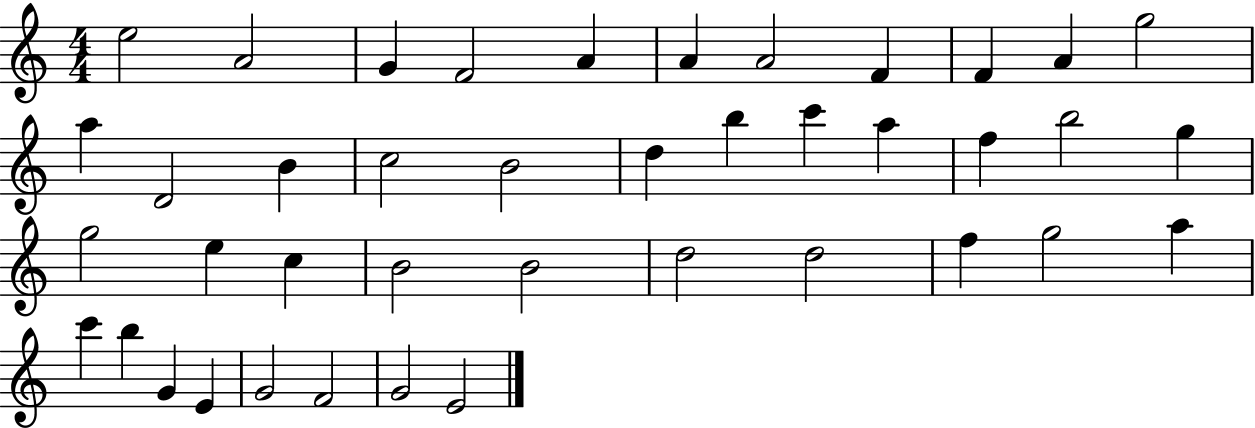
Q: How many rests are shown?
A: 0